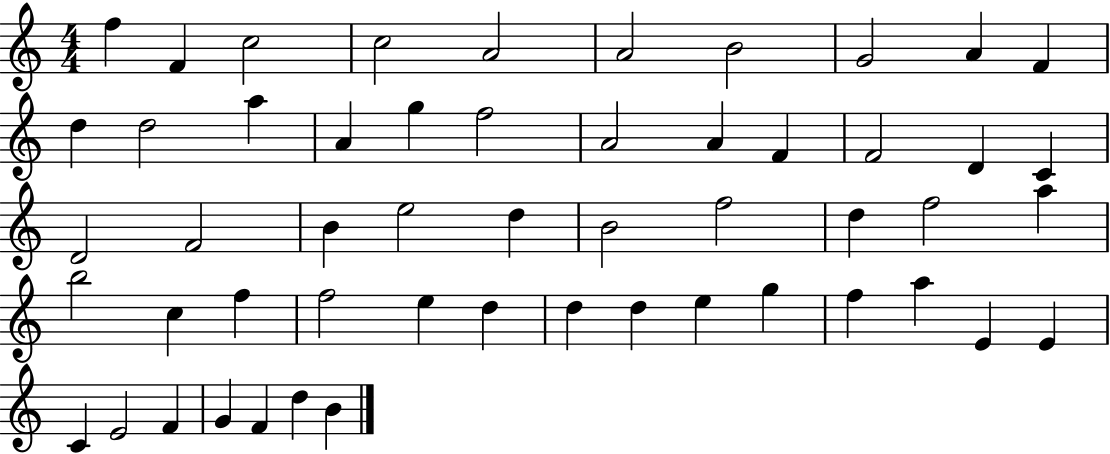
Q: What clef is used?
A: treble